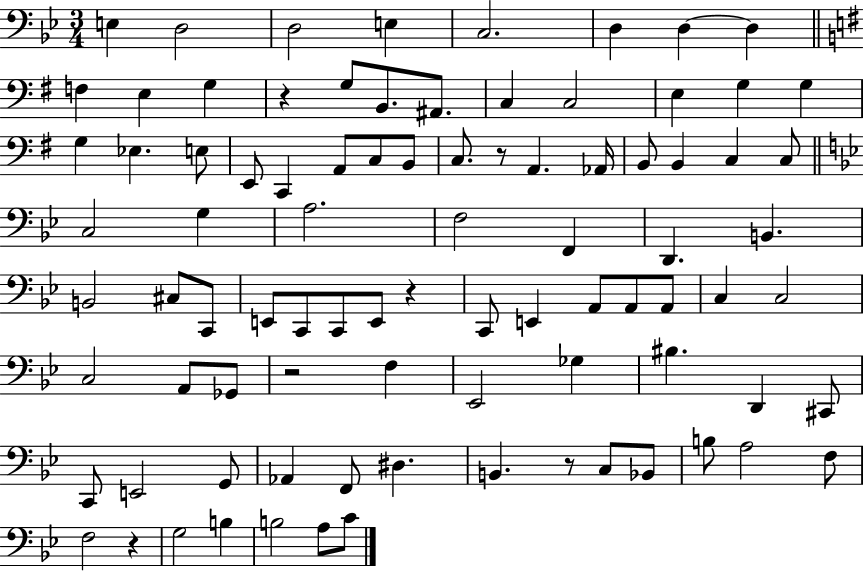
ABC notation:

X:1
T:
M:3/4
L:1/8
K:Bb clef=bass
=E,2 D,4 | D,4 =E,2 | C,6 | D,2 D,2- D,2 ||
K:Em clef=bass
=F,2 E,2 G,2 | z2 G, B,,3/2 ^A,,3/2 | C,2 C,4 | E,2 G,2 G,2 |
G,2 _E,3 =E, | E,, C,,2 A,, C, B,, | C,3/2 z A,,3 _A,,/2 | B,, B,,2 C,2 C, ||
K:Gm clef=bass
C,4 G,2 | A,6 | F,4 F,,2 | D,,3 =B,,3 |
=B,,4 ^C, =C,, | =E,, C,, C,, =E,, z2 | C,, =E,,2 A,, A,, A,, | C,2 C,4 |
C,4 A,, _G,, | z4 F,2 | E,,4 _G,2 | ^B,3 D,,2 ^C,, |
C,, =E,,4 G,, | _A,,2 F,, ^D,3 | =B,,3 z C, _B,, | =B, A,4 F, |
F,4 z2 | G,4 =B,2 | =B,4 A, C |]